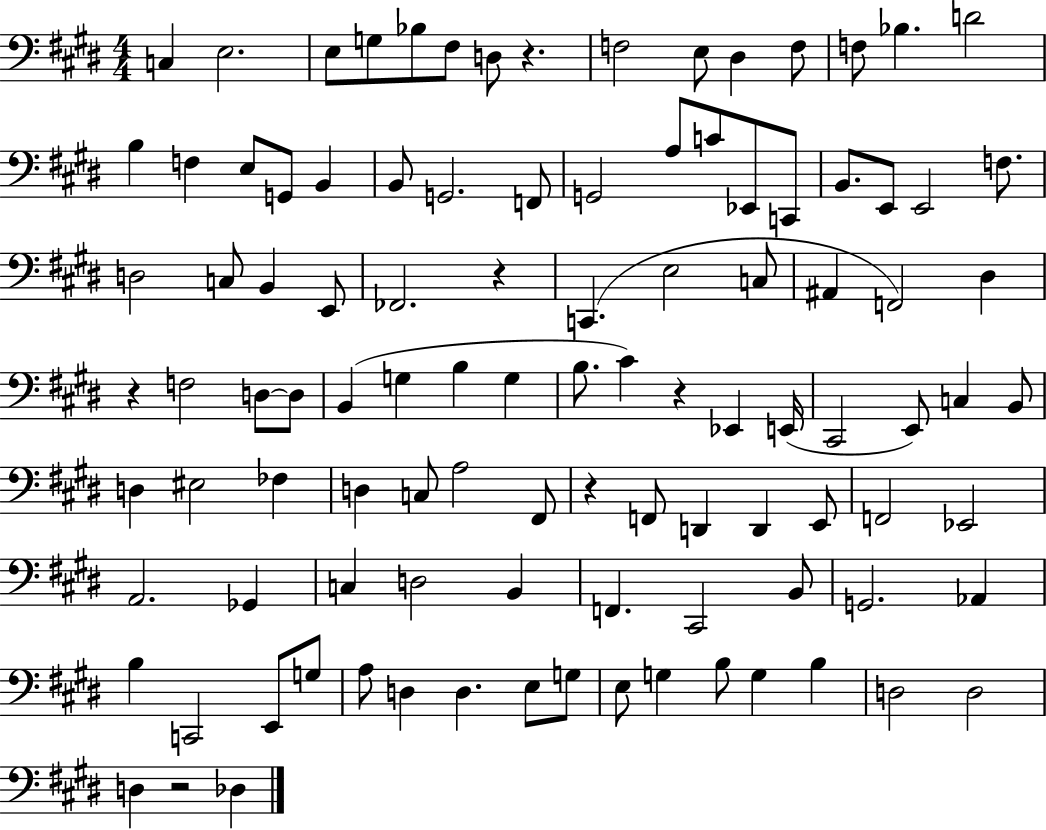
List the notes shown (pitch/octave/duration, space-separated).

C3/q E3/h. E3/e G3/e Bb3/e F#3/e D3/e R/q. F3/h E3/e D#3/q F3/e F3/e Bb3/q. D4/h B3/q F3/q E3/e G2/e B2/q B2/e G2/h. F2/e G2/h A3/e C4/e Eb2/e C2/e B2/e. E2/e E2/h F3/e. D3/h C3/e B2/q E2/e Fb2/h. R/q C2/q. E3/h C3/e A#2/q F2/h D#3/q R/q F3/h D3/e D3/e B2/q G3/q B3/q G3/q B3/e. C#4/q R/q Eb2/q E2/s C#2/h E2/e C3/q B2/e D3/q E#3/h Fb3/q D3/q C3/e A3/h F#2/e R/q F2/e D2/q D2/q E2/e F2/h Eb2/h A2/h. Gb2/q C3/q D3/h B2/q F2/q. C#2/h B2/e G2/h. Ab2/q B3/q C2/h E2/e G3/e A3/e D3/q D3/q. E3/e G3/e E3/e G3/q B3/e G3/q B3/q D3/h D3/h D3/q R/h Db3/q